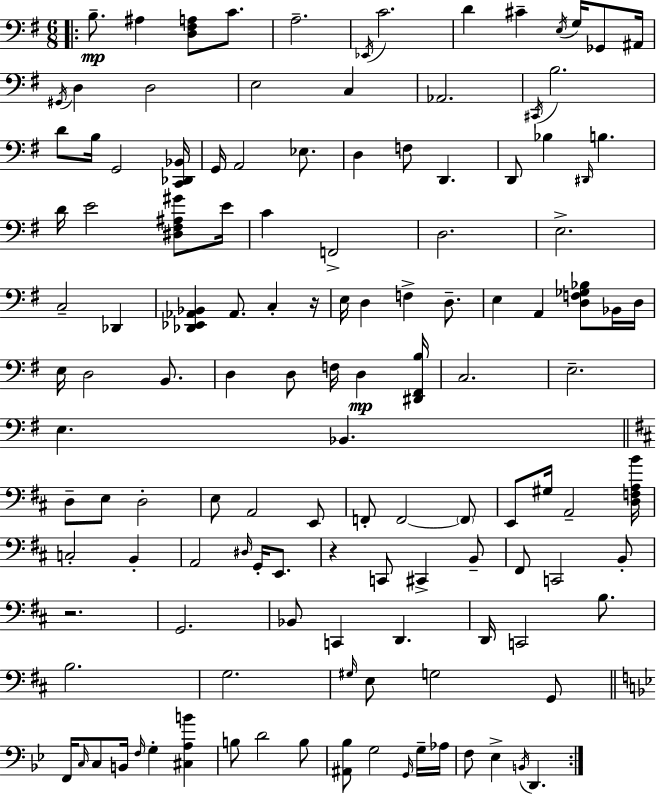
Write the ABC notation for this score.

X:1
T:
M:6/8
L:1/8
K:Em clef=bass
|: !mp!!tenuto!B,3/2 ^A,2 [D,F,=A,] C3/2 | !tenuto!A,6 | {/_E,,/2} C6 | D2 !tenuto!^C2 {/E,/2} G,/2 _G,, ^A,,/2 |
{/^G,,/2} D,2 D,4 | E,4 C,2 | _A,,6 | {/^C,,/2} B,6 |
D B,/2 G,,4 [C,,_D,,_B,,]/2 | G,,/2 A,,4 _E,3/2 | D,2 =F, D,,3 | D,, _B,2 {^D,,/2} =B,3 |
D/2 E4 [^D,F,^A,^G] E/2 | C2 !accent!=F,,4 | D,6 | !accent!E,6 |
!tenuto!C,4 _D,,2 | [_D,,_E,,_A,,_B,,]2 _A,,3/2 .C,2 z/2 | E,/2 D,2 !accent!=F,2 !tenuto!D,3/2 | E,2 A,,2 [D,=F,_G,_B,] _B,,/2 D,/2 |
E,/2 D,4 B,,3/2 | D,2 D, =F,/2 !mp!D,2 [^D,,^F,,B,]/2 | C,6 | !tenuto!E,6 |
E,3 _B,,3 ||
K:Bm clef=bass
!tenuto!D, E, .D,4 | E, A,,4 E,, | .=F,, =F,,4- =F,, | E,, ^G,/2 !tenuto!A,,4 [D,=F,A,B]/2 |
.=C,4 .B,,2 | A,,4 {^D,/2} .G,,/2 E,,3/2 | z2 =C,, !accent!^C,,2 !tenuto!B,, | F,, =C,,4 .B,, |
z6 | G,,6 | _B,, =C,,2 D,,3 | D,,/2 =C,,4 B,3/2 |
B,6 | G,6 | {^G,/2} E, =G,4 =G,, ||
K:Bb clef=bass
F,,/2 {C,/2} C, =B,,/2 {F,/2} .G,2 [^C,A,=B]2 | =B, D4 =B, | [^A,,B,] G,4 {G,,/2} !tenuto!G,/2 _A,/2 | F, !accent!E,2 {/=B,,/2} D,,3 :|